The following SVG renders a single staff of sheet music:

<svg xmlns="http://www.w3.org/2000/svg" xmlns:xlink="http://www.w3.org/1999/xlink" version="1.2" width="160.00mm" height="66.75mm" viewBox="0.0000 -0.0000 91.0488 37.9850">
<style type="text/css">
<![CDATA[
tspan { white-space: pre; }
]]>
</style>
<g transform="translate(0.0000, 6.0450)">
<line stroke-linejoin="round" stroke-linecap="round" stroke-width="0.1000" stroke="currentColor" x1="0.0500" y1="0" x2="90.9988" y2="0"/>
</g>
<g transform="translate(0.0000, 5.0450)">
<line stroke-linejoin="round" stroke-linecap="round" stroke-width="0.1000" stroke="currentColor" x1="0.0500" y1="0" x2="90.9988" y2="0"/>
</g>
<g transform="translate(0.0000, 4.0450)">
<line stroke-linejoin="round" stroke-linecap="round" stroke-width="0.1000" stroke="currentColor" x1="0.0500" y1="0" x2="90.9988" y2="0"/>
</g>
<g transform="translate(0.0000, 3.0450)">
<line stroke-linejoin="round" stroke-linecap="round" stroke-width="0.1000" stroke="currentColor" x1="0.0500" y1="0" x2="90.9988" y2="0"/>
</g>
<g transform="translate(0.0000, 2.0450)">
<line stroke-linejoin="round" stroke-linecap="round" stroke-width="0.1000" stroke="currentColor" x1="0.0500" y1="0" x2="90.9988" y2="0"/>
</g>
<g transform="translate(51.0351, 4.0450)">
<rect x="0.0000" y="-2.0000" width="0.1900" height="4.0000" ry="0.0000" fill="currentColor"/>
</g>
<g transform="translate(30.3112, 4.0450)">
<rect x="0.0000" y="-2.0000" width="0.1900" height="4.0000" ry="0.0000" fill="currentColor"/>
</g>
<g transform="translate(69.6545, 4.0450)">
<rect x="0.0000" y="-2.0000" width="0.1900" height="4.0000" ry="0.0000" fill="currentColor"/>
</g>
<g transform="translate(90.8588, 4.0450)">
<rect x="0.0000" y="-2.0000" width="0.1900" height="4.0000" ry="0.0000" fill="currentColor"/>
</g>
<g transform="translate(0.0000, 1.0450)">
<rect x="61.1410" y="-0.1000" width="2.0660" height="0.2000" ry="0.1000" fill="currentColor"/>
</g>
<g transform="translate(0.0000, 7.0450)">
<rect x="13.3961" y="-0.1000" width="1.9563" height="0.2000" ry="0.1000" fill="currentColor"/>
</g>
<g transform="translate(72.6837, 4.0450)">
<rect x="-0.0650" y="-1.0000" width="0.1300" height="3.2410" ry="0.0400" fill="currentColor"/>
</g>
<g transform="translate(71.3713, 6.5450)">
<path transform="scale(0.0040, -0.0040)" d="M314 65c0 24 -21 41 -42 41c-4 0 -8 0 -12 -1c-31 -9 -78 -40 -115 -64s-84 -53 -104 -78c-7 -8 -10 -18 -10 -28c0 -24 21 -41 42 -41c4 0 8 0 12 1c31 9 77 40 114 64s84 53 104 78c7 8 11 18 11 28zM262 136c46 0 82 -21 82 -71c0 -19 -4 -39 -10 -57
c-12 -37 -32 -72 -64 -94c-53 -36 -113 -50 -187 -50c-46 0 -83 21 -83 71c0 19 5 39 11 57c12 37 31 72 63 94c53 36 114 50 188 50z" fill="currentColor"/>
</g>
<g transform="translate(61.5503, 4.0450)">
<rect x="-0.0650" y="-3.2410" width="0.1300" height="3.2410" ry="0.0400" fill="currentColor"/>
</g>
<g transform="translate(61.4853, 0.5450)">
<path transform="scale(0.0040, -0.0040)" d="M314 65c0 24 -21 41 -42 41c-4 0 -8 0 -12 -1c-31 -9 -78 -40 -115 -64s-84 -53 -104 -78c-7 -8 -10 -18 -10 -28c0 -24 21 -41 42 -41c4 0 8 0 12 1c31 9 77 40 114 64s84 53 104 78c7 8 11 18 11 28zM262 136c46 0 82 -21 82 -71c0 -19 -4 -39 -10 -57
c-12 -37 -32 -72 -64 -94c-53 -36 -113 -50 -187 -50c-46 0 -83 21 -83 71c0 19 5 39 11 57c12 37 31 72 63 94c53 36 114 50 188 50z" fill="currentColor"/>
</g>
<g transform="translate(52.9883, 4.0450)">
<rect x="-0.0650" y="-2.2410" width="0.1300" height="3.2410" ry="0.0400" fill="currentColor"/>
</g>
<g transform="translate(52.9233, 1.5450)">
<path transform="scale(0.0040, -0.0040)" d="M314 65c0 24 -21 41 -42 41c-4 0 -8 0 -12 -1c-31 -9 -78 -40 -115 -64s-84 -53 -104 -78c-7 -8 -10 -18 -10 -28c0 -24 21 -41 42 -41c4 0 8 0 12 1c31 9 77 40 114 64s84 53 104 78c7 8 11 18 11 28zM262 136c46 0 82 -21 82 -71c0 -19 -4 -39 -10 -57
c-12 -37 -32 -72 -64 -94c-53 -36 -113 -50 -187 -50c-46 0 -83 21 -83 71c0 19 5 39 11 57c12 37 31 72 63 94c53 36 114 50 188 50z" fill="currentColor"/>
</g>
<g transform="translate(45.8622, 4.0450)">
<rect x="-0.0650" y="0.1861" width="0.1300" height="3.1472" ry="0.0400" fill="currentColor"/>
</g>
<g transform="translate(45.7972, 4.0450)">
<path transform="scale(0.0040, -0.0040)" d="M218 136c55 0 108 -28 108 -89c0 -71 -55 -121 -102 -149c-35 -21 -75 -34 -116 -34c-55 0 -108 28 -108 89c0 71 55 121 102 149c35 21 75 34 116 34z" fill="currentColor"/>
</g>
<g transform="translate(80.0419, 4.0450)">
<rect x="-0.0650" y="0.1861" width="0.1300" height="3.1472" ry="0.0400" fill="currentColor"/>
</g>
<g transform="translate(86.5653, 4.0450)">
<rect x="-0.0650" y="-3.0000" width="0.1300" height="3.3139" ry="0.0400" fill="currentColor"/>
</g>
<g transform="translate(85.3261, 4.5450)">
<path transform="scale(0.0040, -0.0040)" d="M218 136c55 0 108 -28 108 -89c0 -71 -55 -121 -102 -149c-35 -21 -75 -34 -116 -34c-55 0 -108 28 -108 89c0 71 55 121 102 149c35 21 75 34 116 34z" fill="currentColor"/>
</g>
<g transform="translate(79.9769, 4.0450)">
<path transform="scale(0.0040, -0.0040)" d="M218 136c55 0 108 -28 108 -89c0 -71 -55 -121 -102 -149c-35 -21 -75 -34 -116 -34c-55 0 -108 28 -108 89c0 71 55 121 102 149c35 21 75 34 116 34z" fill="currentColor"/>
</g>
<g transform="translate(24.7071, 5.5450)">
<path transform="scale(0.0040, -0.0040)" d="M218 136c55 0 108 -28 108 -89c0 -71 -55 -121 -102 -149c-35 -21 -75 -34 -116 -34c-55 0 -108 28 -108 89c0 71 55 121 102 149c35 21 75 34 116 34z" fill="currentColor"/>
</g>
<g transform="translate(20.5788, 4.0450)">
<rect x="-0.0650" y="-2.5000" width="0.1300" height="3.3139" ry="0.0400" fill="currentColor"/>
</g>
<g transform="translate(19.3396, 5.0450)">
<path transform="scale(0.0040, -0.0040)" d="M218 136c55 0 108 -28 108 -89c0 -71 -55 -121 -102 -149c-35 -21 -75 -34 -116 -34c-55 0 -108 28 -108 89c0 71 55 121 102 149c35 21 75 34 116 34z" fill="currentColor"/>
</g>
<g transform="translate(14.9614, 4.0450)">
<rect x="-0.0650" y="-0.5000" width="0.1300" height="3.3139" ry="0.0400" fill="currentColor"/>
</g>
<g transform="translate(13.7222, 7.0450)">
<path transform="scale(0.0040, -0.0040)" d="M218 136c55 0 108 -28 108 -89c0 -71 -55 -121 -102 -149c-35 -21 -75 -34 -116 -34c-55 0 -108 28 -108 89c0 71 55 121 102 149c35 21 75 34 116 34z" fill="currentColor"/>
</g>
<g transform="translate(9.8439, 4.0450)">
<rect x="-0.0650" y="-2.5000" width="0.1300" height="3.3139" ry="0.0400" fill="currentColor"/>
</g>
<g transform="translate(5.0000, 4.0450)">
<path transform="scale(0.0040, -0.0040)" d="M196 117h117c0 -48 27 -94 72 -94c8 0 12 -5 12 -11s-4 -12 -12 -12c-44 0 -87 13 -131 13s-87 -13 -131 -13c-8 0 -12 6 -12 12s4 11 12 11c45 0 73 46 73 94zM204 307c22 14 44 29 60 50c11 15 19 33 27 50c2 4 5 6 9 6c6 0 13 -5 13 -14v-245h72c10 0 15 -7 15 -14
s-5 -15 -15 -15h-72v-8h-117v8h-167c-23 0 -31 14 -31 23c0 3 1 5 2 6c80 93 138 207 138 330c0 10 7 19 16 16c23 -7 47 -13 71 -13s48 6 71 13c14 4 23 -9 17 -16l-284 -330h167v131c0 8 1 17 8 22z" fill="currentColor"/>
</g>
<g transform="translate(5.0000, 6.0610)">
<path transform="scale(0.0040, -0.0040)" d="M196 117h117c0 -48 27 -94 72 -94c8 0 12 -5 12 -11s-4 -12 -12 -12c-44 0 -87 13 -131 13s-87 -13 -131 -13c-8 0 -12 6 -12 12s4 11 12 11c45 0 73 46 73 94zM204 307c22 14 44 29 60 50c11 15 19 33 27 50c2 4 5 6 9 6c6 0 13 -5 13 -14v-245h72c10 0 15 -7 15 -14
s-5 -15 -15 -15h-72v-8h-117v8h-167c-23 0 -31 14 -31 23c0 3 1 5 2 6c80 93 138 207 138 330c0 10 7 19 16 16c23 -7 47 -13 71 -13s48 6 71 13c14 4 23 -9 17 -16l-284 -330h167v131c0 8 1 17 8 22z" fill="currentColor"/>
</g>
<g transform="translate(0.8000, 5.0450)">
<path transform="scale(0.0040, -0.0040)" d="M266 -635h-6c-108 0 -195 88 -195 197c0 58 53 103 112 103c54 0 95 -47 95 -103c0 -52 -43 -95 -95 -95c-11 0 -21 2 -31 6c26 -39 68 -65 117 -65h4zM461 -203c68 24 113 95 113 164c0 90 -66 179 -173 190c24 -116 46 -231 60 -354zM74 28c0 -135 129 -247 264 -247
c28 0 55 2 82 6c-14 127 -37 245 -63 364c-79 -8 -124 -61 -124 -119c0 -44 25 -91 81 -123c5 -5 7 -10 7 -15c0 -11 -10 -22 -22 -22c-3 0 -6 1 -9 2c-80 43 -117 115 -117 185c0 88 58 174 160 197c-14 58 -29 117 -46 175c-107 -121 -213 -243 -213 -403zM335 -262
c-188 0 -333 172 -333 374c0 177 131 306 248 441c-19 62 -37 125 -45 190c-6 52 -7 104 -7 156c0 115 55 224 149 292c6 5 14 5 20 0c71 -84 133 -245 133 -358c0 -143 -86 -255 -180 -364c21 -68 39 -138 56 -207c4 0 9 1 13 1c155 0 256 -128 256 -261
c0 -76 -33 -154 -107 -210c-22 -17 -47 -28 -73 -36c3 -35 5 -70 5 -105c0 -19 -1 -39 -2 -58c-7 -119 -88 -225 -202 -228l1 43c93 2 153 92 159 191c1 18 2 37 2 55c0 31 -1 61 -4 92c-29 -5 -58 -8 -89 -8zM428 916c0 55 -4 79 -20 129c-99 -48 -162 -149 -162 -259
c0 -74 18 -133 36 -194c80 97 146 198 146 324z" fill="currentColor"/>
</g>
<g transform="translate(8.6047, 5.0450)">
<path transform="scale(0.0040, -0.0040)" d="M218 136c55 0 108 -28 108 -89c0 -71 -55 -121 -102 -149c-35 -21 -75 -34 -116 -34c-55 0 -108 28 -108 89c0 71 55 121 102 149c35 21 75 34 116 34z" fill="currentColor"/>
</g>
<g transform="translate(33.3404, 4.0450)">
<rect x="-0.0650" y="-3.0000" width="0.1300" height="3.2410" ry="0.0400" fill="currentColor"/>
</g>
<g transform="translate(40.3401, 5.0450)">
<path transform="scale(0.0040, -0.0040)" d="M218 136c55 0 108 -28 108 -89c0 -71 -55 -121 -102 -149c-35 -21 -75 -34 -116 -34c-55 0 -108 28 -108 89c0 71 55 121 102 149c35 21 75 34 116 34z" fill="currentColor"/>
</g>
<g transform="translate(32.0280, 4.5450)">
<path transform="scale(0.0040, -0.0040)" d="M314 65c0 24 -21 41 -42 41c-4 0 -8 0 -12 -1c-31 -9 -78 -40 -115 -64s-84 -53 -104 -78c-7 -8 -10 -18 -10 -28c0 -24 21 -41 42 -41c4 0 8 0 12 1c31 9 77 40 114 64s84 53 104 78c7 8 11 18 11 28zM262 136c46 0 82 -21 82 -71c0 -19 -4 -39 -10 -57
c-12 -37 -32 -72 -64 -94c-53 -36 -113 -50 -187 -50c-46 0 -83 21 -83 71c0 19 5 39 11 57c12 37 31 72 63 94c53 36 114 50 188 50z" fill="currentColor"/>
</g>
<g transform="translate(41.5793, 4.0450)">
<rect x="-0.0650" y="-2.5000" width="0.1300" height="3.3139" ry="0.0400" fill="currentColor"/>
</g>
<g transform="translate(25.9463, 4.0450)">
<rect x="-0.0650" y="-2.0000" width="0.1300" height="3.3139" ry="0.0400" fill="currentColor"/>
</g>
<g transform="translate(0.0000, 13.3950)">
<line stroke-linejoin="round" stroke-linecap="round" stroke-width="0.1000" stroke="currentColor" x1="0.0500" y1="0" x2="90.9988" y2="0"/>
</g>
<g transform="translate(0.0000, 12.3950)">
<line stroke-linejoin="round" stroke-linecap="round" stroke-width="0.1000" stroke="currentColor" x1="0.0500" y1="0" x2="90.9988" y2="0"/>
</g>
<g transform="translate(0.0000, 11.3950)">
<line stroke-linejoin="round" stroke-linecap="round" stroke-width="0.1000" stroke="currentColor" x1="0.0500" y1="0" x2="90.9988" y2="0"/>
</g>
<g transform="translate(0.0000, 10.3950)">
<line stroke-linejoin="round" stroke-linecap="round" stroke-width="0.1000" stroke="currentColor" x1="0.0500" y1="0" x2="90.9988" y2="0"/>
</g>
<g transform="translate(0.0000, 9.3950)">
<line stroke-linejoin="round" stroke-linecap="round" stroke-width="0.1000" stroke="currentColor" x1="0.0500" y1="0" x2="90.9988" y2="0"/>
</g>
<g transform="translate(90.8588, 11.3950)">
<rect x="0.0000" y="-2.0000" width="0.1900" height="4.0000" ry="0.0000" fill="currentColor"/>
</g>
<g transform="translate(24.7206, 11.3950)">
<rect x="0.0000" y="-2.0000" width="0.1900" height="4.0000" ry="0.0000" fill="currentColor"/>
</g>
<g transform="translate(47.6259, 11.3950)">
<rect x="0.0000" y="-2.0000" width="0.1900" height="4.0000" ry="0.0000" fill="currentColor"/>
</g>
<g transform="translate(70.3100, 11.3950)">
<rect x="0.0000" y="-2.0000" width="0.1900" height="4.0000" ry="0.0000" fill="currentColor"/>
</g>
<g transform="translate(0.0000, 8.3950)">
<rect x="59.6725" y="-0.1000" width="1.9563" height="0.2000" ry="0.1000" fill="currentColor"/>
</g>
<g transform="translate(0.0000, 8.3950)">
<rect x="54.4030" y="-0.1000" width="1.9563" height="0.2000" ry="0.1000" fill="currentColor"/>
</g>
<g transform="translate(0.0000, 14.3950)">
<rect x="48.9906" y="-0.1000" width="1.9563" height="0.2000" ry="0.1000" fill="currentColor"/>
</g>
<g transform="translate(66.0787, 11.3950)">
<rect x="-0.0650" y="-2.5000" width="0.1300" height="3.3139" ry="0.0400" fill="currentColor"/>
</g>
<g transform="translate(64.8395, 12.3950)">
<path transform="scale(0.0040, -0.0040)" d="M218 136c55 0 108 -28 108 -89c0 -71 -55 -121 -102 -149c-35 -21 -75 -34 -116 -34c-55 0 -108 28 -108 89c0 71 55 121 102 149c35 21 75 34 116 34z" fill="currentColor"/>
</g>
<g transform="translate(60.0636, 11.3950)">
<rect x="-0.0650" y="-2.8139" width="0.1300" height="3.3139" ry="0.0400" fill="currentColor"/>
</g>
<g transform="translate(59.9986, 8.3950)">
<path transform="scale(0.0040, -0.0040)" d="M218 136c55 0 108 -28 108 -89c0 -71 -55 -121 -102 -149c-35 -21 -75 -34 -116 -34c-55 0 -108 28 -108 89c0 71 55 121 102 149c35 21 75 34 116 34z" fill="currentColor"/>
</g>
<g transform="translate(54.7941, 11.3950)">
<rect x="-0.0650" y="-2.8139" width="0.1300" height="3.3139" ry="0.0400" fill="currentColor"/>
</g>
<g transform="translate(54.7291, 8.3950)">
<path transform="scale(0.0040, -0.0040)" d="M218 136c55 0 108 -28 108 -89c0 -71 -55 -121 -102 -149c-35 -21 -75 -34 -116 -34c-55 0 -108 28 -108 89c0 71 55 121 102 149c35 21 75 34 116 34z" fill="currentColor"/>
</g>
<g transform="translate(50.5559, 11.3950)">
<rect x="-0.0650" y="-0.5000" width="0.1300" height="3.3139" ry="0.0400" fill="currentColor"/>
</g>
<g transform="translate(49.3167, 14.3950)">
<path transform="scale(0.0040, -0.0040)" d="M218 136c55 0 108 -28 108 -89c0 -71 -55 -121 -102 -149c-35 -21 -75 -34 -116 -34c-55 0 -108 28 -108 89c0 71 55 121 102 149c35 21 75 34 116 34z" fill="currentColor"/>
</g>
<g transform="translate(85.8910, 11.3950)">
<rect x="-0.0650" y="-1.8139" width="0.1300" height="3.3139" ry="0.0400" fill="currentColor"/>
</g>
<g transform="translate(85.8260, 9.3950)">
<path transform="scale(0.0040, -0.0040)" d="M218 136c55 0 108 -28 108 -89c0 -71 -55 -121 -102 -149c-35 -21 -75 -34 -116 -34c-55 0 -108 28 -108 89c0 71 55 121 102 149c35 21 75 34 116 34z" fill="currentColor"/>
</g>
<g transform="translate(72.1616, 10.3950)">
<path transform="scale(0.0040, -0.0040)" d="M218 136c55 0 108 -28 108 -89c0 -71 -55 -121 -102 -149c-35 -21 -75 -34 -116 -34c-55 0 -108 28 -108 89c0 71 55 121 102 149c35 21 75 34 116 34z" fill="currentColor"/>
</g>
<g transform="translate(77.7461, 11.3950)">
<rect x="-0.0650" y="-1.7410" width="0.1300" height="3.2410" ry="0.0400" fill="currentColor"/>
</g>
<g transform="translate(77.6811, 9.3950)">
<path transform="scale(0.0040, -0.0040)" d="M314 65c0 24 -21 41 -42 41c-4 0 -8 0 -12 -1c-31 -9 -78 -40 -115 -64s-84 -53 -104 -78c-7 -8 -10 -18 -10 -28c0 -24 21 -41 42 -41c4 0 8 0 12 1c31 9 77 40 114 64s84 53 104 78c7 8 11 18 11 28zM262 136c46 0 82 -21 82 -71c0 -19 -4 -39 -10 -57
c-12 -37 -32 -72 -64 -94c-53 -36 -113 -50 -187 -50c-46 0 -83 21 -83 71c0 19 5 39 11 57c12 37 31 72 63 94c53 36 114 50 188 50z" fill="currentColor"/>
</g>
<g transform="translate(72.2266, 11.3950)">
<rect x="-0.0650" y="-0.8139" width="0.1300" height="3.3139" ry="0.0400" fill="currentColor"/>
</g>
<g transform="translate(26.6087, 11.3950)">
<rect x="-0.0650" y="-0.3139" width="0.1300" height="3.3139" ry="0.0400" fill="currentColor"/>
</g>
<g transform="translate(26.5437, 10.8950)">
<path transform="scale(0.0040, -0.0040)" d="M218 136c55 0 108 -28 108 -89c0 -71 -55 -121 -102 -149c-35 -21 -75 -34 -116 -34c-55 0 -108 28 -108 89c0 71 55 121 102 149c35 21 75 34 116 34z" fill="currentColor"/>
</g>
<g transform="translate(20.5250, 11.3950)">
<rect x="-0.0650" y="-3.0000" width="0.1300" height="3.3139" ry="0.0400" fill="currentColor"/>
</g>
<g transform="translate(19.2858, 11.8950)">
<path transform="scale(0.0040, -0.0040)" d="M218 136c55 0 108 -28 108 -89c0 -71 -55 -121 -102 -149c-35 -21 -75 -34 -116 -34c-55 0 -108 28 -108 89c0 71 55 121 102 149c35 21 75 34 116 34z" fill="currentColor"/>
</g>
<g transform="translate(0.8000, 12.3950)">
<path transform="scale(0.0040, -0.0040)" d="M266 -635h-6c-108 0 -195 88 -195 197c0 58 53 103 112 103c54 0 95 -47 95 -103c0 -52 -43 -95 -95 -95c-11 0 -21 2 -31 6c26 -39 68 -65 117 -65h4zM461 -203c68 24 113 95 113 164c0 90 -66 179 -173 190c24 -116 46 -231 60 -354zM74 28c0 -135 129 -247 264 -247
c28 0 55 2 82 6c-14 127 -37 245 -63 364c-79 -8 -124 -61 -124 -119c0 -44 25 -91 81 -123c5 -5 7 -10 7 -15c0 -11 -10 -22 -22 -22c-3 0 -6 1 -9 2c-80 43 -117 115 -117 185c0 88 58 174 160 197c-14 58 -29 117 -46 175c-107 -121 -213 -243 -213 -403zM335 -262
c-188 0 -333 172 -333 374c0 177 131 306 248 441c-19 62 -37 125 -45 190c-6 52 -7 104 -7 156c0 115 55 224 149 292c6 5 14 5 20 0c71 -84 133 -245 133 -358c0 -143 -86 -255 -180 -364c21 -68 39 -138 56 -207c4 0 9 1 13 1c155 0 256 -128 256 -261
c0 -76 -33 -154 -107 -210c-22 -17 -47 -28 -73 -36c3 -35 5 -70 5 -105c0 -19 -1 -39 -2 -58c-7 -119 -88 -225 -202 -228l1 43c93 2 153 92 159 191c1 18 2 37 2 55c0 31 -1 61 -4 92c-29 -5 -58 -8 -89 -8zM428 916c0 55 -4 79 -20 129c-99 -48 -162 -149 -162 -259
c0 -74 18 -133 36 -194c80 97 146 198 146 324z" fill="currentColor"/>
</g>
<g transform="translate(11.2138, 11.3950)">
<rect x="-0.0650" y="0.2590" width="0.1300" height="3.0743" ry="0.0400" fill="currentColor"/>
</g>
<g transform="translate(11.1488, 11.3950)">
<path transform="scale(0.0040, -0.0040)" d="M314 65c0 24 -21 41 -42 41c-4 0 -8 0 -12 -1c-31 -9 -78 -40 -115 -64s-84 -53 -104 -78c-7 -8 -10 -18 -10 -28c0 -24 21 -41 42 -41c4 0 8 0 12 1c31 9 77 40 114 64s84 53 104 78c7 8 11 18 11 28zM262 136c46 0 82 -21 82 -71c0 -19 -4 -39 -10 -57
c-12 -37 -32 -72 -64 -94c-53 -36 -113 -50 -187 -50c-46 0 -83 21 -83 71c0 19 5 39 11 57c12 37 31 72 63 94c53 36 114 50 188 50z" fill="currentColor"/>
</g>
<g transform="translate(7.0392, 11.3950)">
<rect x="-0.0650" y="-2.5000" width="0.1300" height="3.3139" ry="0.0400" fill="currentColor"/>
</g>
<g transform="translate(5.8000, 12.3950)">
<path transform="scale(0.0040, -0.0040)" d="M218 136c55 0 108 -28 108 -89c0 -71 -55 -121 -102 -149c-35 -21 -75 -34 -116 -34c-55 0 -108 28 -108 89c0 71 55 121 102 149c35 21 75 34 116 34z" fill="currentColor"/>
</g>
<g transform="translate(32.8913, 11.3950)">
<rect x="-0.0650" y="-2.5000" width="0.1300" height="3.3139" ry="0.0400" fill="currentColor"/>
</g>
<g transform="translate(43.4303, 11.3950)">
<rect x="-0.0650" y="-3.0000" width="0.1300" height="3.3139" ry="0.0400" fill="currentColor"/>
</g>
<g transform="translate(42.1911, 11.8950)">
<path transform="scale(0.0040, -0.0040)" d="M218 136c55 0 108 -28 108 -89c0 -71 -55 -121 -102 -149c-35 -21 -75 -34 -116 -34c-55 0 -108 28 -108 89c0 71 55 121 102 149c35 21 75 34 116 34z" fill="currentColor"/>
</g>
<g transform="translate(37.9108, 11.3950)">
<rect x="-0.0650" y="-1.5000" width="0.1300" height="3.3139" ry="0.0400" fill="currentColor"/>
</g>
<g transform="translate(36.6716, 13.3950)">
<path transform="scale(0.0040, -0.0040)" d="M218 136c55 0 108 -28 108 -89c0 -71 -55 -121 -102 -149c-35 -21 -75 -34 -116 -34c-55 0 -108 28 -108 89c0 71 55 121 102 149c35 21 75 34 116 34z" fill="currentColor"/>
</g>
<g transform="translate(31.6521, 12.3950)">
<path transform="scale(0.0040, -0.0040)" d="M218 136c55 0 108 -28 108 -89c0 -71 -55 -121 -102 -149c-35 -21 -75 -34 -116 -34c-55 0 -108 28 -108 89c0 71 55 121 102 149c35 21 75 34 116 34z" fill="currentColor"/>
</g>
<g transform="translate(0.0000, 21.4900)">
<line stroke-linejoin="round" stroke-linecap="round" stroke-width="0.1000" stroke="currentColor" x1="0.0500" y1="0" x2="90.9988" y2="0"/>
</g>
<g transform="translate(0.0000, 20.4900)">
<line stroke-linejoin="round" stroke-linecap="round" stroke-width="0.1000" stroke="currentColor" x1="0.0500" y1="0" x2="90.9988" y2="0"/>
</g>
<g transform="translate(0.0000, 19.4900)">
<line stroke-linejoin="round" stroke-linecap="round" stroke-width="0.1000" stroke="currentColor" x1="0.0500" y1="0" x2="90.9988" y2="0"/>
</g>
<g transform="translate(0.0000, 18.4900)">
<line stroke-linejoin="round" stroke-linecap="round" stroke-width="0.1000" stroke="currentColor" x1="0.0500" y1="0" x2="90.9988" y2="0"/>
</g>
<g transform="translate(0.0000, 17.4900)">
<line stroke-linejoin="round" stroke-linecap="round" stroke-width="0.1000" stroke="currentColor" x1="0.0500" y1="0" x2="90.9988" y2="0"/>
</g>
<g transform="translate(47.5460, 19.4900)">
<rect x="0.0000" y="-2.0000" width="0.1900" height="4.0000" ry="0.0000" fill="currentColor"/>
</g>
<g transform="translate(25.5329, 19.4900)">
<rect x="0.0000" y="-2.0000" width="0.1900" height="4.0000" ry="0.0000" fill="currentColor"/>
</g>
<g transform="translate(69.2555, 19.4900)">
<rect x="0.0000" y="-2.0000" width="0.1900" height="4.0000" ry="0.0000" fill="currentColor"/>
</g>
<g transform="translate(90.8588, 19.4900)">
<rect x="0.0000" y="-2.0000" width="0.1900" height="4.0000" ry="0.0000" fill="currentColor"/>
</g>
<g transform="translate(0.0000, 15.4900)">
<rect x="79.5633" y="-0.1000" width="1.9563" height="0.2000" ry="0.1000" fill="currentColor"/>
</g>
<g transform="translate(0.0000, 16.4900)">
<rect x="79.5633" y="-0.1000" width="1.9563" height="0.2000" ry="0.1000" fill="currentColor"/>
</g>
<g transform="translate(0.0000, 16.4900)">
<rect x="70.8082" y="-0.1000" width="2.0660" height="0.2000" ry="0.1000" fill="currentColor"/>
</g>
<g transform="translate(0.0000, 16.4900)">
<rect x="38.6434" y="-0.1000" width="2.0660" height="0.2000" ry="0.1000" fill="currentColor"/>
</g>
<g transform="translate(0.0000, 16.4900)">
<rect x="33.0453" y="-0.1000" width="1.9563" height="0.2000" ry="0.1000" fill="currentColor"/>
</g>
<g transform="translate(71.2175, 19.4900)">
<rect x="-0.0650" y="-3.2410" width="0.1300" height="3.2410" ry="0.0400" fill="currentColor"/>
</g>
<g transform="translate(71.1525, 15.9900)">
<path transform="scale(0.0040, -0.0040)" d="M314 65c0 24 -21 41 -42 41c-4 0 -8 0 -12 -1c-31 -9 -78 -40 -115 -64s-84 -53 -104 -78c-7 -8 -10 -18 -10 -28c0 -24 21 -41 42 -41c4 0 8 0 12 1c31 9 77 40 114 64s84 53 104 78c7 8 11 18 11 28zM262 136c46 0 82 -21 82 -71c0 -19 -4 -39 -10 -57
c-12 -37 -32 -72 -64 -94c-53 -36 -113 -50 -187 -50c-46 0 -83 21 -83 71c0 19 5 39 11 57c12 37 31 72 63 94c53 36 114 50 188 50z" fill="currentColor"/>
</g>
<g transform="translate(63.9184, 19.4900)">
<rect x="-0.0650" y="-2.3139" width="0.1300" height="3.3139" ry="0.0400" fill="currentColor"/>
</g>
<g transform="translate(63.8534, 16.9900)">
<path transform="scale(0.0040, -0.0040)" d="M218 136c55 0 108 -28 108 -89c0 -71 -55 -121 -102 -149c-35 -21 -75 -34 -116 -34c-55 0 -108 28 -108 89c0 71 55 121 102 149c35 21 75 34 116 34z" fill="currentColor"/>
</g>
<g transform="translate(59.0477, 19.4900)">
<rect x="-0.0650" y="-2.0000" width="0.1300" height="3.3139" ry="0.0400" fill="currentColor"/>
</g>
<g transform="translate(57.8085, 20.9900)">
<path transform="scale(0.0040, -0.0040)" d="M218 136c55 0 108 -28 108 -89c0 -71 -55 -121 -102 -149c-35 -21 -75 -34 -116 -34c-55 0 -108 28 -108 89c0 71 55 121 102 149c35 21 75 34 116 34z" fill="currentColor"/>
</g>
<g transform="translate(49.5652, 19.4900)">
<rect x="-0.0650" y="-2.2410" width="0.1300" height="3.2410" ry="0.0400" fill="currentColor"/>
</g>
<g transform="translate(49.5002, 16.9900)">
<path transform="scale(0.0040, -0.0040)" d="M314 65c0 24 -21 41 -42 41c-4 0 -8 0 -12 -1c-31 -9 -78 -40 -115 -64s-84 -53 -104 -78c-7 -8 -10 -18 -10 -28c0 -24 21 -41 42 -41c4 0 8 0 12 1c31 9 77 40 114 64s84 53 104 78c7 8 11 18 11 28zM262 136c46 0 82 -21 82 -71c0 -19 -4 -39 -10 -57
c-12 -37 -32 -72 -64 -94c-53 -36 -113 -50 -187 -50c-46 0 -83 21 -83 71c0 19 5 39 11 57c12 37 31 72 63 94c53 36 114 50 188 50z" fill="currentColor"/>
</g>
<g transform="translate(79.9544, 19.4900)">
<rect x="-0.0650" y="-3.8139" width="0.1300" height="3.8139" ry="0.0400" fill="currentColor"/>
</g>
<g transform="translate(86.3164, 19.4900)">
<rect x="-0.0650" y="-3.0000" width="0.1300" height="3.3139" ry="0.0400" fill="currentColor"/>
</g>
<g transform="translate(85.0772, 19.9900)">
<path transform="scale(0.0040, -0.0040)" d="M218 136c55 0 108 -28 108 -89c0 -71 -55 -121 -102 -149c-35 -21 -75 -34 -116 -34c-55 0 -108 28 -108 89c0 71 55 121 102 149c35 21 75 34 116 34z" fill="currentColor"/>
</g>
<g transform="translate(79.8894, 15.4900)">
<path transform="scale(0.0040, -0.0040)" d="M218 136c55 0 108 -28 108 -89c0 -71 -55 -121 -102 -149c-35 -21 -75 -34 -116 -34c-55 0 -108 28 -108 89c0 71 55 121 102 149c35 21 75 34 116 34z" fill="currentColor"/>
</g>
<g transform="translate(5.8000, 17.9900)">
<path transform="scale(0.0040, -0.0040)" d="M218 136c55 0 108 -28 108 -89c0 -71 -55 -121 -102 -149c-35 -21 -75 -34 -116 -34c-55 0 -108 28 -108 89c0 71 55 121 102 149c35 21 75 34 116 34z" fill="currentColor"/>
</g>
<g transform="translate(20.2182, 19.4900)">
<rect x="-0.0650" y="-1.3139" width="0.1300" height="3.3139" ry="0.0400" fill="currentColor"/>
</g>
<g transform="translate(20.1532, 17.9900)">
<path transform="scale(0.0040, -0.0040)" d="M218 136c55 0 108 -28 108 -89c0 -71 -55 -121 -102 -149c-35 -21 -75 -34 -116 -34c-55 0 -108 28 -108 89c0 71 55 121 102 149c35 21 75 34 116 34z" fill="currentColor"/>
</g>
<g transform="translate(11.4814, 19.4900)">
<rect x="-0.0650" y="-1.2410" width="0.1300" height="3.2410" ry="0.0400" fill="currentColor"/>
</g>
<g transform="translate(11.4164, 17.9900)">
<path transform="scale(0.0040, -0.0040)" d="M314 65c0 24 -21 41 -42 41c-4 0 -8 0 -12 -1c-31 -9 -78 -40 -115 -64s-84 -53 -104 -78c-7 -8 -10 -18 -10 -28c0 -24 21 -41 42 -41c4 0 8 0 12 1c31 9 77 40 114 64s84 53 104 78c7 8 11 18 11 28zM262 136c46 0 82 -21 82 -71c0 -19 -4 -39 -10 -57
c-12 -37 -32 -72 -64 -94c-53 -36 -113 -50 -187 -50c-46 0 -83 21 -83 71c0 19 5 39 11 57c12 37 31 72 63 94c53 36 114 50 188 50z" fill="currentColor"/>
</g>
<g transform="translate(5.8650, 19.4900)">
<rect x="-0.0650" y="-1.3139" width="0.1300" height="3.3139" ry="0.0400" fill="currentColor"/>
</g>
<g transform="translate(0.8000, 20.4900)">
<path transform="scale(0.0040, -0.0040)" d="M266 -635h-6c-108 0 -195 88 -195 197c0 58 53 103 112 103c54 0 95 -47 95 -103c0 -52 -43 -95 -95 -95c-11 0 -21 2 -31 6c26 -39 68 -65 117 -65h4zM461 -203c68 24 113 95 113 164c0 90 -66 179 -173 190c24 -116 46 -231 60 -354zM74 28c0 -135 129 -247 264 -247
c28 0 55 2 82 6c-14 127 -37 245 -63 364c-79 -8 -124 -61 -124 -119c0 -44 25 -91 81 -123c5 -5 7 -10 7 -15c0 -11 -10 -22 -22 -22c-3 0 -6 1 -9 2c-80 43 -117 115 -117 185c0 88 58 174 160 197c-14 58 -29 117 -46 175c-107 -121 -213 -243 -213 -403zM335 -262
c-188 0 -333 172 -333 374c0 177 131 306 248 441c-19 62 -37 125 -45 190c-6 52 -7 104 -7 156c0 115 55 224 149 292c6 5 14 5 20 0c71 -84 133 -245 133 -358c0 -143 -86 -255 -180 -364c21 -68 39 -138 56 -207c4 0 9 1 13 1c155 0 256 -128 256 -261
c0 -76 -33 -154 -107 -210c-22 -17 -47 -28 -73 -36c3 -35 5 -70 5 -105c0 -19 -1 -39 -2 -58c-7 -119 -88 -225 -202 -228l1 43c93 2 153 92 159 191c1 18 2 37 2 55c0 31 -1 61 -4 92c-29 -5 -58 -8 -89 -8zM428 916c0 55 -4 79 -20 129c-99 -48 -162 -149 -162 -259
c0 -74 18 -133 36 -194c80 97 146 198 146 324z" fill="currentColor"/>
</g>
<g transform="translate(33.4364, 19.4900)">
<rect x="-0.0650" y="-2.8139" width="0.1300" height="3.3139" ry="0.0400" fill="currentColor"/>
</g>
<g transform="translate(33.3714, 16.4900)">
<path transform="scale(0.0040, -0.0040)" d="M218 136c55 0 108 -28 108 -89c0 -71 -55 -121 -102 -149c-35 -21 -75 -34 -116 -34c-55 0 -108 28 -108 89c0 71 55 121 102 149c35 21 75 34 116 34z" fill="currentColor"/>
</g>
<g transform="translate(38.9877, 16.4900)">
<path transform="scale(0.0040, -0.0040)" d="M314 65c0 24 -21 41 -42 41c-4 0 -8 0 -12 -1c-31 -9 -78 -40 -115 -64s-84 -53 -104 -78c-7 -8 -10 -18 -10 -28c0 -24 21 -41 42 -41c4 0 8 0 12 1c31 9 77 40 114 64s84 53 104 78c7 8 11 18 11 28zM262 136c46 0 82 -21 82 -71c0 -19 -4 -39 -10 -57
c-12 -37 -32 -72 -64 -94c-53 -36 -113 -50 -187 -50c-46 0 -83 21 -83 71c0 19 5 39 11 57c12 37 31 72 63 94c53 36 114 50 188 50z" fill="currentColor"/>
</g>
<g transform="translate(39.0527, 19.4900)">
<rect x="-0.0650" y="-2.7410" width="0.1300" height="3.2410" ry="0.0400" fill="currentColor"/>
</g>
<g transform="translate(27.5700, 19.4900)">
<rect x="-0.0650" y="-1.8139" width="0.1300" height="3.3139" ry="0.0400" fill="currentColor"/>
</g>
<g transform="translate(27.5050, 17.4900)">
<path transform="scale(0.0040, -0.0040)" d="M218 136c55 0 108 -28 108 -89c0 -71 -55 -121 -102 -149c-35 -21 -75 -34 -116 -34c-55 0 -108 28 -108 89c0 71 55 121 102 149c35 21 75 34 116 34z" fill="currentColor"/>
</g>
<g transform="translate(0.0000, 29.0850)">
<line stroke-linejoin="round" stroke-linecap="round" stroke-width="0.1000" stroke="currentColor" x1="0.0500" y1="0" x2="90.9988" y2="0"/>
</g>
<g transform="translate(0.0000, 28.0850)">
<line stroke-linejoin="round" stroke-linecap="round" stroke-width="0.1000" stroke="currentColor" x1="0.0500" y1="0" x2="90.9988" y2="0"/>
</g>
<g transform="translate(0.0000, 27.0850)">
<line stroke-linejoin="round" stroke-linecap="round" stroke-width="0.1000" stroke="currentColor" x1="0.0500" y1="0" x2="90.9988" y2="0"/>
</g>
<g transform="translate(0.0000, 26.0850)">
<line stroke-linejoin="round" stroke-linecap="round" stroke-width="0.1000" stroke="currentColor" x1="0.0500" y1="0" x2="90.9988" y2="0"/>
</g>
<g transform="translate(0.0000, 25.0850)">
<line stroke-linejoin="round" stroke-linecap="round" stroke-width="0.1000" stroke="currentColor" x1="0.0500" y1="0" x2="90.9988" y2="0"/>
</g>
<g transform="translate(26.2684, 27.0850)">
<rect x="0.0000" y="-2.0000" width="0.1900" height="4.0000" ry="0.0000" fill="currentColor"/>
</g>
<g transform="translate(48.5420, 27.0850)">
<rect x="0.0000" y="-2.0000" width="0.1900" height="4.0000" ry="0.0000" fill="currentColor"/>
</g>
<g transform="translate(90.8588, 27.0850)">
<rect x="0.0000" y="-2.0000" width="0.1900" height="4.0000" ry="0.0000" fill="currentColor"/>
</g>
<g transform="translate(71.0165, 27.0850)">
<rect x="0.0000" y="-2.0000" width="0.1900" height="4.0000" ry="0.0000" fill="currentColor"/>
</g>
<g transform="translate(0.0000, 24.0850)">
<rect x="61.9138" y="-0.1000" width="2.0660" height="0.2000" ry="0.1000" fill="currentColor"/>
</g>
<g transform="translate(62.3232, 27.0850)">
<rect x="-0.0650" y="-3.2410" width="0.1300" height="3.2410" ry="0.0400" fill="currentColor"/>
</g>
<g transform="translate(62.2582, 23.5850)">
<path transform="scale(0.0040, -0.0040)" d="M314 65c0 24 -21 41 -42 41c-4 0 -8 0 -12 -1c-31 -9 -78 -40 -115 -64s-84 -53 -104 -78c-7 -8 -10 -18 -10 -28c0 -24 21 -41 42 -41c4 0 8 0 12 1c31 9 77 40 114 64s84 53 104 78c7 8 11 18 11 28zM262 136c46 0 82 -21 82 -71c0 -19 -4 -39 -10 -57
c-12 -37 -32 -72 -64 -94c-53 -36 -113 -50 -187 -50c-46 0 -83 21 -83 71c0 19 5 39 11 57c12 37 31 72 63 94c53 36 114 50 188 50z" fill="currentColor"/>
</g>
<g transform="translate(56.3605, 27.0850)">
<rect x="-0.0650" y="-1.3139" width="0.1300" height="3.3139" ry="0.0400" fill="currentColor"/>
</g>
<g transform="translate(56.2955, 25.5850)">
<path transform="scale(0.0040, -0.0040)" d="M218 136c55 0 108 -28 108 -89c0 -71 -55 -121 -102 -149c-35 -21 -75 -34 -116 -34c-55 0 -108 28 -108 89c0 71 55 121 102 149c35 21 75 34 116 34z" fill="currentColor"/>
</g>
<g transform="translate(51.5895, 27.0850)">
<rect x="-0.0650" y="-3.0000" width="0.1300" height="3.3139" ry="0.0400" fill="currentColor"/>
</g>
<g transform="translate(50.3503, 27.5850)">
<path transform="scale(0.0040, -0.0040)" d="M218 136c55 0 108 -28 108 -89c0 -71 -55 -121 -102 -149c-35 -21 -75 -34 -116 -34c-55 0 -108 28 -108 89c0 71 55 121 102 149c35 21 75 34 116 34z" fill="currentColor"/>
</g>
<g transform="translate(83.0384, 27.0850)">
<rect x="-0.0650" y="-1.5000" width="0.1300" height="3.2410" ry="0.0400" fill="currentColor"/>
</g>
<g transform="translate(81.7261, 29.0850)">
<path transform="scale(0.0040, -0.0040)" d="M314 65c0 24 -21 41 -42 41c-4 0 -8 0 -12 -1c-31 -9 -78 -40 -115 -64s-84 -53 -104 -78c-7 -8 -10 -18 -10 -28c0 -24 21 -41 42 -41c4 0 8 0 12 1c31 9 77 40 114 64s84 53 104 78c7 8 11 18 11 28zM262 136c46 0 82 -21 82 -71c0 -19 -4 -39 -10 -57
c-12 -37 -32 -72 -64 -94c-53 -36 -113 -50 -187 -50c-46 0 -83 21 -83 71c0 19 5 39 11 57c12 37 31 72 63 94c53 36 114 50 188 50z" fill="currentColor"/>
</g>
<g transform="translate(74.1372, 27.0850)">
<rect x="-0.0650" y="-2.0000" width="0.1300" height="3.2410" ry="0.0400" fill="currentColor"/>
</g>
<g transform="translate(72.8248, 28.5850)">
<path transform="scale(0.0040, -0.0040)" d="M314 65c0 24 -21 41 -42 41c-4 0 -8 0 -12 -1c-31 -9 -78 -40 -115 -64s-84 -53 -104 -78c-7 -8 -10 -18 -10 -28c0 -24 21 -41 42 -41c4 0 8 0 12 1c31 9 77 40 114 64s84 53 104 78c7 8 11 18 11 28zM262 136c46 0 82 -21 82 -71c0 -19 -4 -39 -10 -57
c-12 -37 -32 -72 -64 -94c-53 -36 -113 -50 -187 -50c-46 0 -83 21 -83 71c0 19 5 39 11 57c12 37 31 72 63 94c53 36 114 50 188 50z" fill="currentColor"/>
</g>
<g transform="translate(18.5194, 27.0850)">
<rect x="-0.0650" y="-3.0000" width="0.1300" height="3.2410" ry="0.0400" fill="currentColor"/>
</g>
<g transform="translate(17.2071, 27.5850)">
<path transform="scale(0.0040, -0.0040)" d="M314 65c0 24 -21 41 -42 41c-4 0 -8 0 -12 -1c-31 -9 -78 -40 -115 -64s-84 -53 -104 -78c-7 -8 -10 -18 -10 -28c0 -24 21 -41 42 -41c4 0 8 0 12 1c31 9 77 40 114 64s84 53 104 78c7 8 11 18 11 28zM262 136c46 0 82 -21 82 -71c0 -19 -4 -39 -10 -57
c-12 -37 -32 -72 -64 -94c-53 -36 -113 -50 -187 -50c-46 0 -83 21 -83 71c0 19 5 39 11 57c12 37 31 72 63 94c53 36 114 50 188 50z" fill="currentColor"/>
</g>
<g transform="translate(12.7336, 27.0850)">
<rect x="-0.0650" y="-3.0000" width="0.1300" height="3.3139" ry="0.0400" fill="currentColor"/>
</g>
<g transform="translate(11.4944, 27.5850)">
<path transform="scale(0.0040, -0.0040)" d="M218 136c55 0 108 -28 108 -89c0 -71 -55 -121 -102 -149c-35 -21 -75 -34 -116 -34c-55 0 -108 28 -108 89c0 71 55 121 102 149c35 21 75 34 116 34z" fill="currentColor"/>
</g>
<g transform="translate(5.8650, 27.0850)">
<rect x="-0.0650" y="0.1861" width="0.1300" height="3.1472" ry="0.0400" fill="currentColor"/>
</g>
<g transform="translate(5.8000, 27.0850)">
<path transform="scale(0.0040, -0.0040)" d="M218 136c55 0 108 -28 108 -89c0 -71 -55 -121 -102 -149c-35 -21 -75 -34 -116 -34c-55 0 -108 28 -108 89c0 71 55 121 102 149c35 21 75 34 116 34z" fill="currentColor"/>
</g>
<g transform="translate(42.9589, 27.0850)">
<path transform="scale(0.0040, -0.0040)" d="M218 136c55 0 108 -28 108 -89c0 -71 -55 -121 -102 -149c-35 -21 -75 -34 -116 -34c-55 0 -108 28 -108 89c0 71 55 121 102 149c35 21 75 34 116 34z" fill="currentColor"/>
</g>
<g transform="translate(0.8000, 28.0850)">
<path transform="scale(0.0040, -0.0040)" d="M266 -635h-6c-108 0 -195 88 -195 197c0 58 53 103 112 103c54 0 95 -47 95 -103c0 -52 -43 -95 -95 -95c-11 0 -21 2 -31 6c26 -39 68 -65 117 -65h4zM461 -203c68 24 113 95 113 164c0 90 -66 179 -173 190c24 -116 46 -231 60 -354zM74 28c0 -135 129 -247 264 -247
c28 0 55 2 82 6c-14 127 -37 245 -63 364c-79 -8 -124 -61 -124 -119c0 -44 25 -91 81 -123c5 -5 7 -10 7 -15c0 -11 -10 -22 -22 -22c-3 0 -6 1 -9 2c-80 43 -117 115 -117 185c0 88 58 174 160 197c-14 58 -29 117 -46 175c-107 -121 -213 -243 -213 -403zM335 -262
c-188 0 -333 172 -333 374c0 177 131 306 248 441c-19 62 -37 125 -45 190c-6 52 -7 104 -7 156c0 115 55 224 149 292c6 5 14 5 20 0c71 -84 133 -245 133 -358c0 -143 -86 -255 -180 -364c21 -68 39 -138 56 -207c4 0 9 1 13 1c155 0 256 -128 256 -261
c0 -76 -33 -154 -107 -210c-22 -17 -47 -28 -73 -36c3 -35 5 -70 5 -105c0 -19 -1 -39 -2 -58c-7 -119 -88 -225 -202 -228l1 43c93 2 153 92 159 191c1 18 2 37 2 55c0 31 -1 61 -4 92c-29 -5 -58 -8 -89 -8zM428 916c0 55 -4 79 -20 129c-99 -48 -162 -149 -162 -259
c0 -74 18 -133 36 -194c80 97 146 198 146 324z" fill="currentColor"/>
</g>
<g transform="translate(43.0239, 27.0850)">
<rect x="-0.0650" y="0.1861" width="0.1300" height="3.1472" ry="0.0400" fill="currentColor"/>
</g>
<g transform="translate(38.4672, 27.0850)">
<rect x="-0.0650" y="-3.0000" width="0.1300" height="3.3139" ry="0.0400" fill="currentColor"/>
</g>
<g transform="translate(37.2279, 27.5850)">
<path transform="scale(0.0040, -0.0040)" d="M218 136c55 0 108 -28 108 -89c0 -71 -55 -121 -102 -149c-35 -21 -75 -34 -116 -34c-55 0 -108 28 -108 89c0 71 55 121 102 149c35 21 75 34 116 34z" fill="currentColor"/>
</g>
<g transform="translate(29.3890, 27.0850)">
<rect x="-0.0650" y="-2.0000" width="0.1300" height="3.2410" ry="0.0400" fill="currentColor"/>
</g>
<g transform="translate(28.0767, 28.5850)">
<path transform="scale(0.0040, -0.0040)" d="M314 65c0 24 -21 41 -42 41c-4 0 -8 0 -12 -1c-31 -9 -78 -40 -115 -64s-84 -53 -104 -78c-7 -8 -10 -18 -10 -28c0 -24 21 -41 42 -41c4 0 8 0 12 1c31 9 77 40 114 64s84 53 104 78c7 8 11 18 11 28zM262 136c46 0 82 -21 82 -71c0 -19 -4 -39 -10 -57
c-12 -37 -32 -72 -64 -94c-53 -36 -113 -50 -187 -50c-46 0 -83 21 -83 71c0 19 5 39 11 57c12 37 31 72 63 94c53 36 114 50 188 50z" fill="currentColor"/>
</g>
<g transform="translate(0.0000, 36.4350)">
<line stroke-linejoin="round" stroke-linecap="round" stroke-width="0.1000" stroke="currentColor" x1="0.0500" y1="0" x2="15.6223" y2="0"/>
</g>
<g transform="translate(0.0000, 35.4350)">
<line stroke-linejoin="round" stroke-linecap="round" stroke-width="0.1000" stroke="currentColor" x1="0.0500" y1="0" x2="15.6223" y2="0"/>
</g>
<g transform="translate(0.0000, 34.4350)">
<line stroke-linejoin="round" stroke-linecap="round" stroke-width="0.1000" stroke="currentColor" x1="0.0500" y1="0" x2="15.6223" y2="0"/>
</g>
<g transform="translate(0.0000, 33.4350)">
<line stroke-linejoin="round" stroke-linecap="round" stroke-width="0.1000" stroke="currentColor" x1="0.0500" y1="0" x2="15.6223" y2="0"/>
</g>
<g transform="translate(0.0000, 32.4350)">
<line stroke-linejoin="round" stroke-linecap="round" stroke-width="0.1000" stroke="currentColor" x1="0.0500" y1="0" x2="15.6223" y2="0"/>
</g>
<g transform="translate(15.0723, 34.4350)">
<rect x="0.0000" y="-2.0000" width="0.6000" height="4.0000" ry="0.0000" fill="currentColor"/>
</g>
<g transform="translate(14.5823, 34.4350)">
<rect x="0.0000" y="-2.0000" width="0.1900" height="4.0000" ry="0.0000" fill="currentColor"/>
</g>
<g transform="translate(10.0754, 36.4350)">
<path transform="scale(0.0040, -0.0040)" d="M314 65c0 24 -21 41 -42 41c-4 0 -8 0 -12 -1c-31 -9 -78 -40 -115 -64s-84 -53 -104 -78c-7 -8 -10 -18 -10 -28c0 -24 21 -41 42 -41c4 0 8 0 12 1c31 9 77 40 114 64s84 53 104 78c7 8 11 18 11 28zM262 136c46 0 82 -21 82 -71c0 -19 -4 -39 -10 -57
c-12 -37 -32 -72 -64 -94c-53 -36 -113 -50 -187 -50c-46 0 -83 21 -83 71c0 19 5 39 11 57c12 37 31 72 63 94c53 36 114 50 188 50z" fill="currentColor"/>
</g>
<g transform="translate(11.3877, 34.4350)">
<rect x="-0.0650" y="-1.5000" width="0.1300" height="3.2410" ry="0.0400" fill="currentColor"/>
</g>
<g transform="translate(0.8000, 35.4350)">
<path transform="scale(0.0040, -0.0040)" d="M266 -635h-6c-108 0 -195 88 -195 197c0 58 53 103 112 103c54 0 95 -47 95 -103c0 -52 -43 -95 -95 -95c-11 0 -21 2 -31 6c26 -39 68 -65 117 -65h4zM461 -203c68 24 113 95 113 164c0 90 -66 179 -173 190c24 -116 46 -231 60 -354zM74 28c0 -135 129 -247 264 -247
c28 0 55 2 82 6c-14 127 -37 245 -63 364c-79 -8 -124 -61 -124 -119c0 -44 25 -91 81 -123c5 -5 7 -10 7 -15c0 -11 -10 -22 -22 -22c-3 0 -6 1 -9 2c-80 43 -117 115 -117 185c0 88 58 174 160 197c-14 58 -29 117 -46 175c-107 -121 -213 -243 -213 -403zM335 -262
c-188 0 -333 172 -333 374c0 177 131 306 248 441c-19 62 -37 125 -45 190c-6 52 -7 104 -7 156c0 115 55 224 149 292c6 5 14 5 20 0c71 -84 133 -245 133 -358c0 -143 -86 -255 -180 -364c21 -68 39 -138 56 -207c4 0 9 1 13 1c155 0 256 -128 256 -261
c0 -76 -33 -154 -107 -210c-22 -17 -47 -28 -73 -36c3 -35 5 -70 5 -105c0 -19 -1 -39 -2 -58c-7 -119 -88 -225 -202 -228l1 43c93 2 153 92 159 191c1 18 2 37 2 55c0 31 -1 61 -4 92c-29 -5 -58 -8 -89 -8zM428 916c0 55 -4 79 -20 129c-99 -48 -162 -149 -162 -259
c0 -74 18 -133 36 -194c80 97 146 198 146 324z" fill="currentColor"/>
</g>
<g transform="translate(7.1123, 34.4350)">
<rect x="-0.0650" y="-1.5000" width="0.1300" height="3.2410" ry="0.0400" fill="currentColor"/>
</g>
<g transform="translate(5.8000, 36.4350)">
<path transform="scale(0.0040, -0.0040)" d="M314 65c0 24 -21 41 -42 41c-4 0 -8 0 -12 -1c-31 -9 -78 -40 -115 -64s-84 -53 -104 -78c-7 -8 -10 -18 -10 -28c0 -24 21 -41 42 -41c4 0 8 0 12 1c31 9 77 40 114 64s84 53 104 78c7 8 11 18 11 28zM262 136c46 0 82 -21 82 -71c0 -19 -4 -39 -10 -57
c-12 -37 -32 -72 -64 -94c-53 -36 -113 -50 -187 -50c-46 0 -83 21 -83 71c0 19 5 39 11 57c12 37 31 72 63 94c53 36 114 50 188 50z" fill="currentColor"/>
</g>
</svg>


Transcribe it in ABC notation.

X:1
T:
M:4/4
L:1/8
K:C
G2 C2 G2 F2 | A4 G2 B2 | g4 b4 | D4 B2 A2 |
G2 B4 A2 | c2 G2 E2 A2 | C2 a2 a2 G2 | d2 f4 f2 |
e2 e4 e2 | f2 a2 a4 | g4 F2 g2 | b4 c'2 A2 |
B2 A2 A4 | F4 A2 B2 | A2 e2 b4 | F4 E4 |
E4 E4 |]